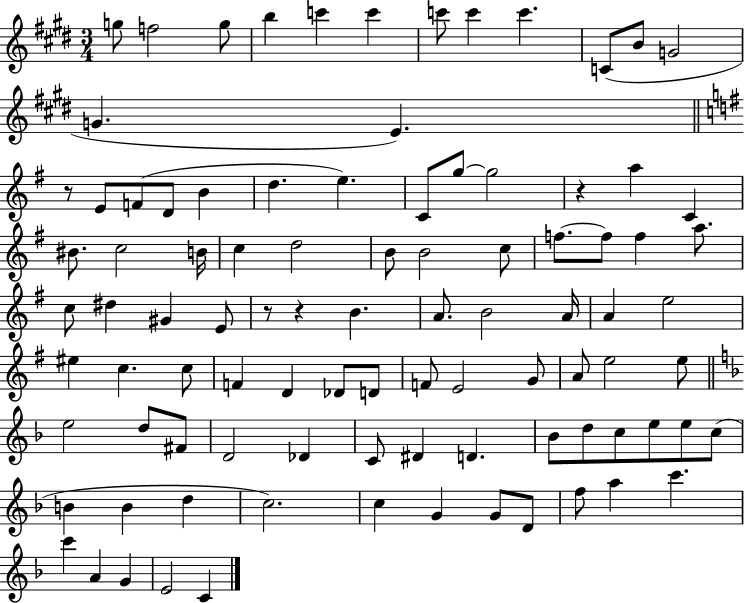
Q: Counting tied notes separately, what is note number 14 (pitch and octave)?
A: E4